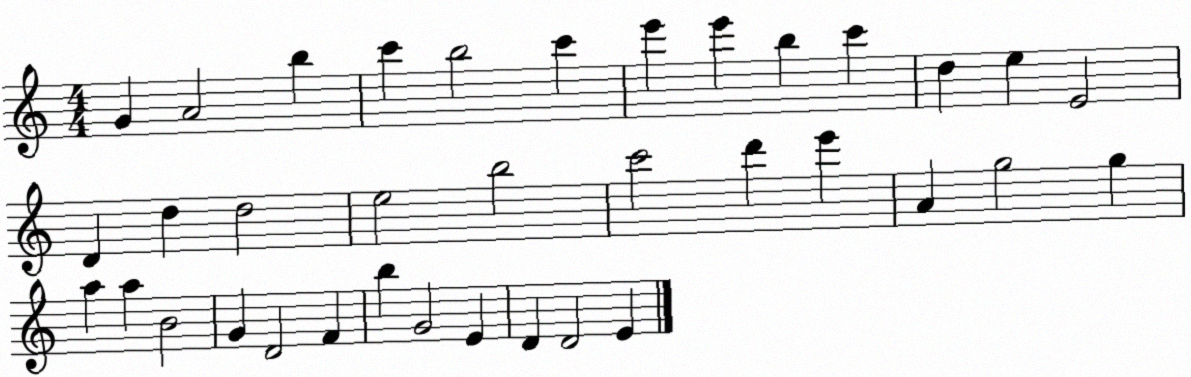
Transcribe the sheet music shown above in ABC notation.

X:1
T:
M:4/4
L:1/8
K:C
G2 A4 b2 | c'2 b4 c'2 | e'2 e'2 b2 c'2 | d2 e2 E4 |
D2 d2 d4 | e4 b4 | c'4 d'2 e'2 | A2 g4 g2 |
a2 a2 B4 | G2 D4 F2 | b2 G4 E2 | D2 D4 E2 |]